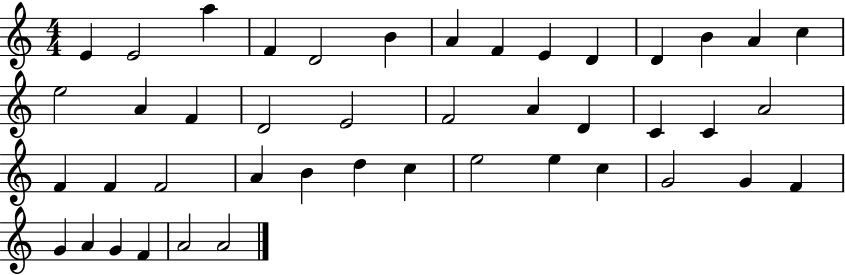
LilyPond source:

{
  \clef treble
  \numericTimeSignature
  \time 4/4
  \key c \major
  e'4 e'2 a''4 | f'4 d'2 b'4 | a'4 f'4 e'4 d'4 | d'4 b'4 a'4 c''4 | \break e''2 a'4 f'4 | d'2 e'2 | f'2 a'4 d'4 | c'4 c'4 a'2 | \break f'4 f'4 f'2 | a'4 b'4 d''4 c''4 | e''2 e''4 c''4 | g'2 g'4 f'4 | \break g'4 a'4 g'4 f'4 | a'2 a'2 | \bar "|."
}